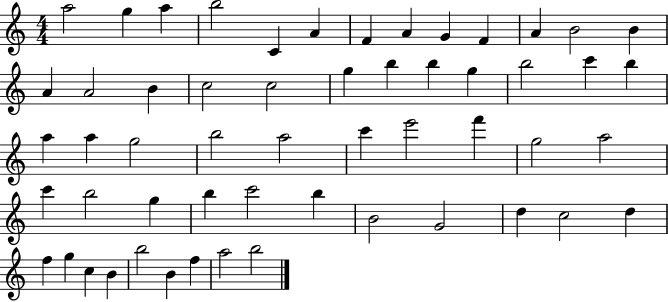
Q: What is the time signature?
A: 4/4